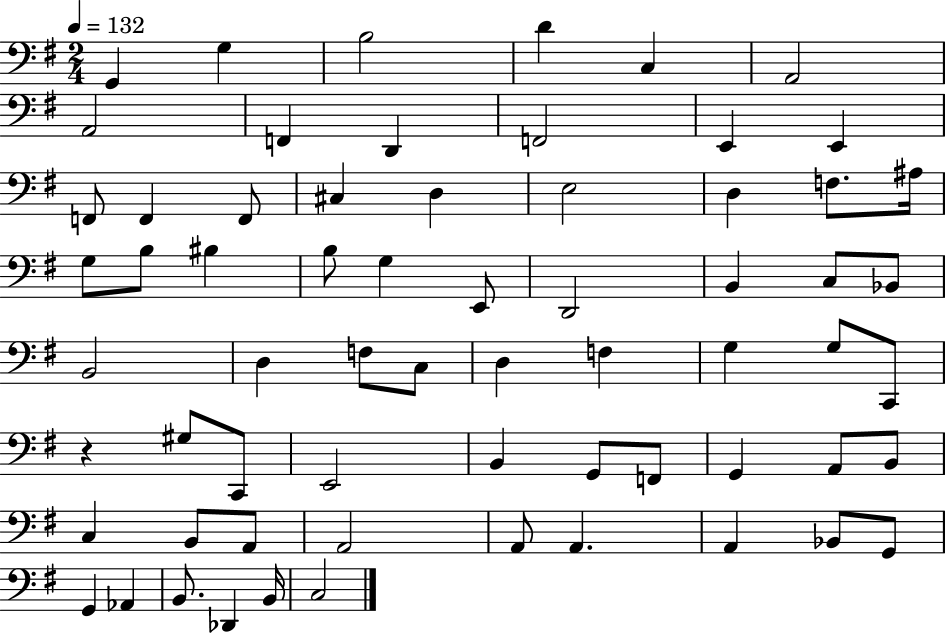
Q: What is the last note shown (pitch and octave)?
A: C3